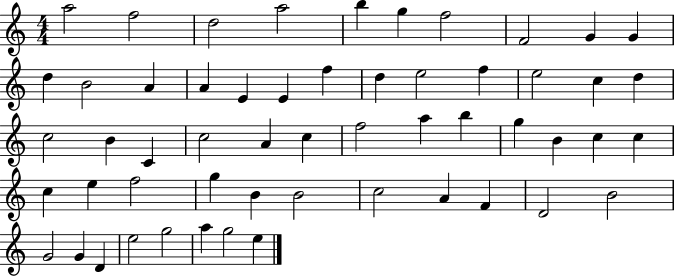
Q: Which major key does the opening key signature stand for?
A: C major